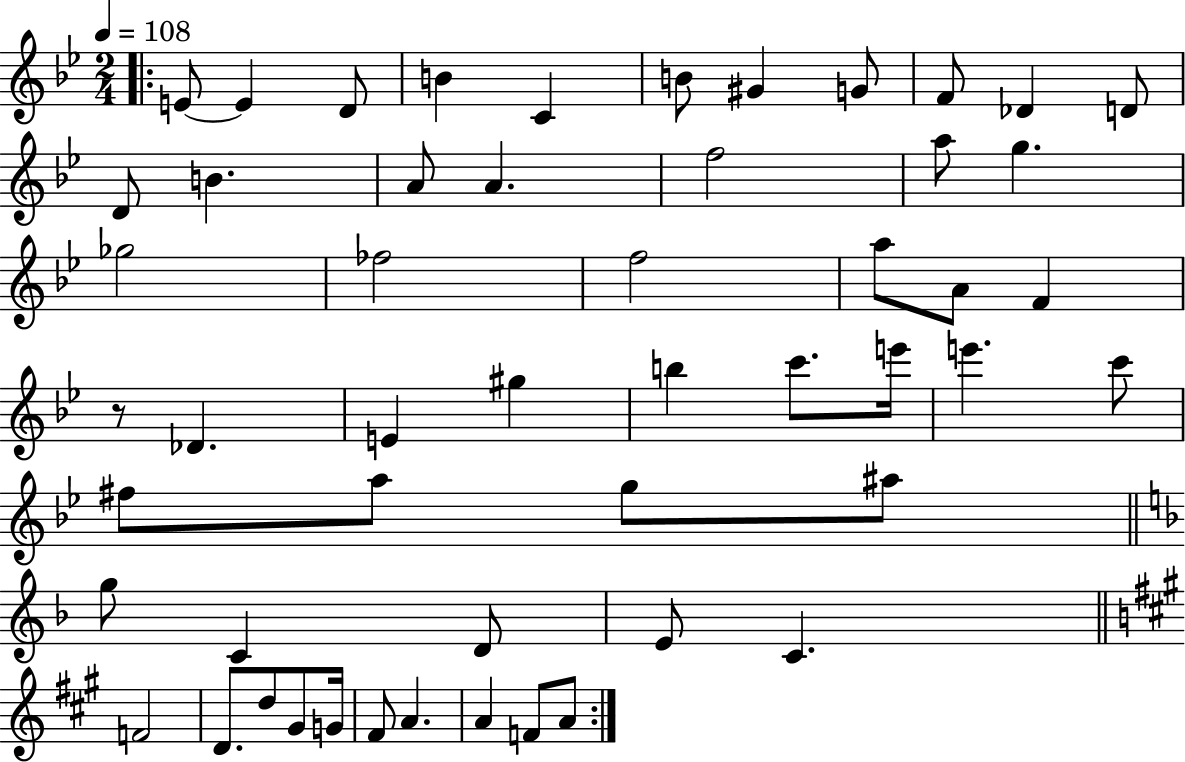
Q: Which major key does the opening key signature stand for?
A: Bb major